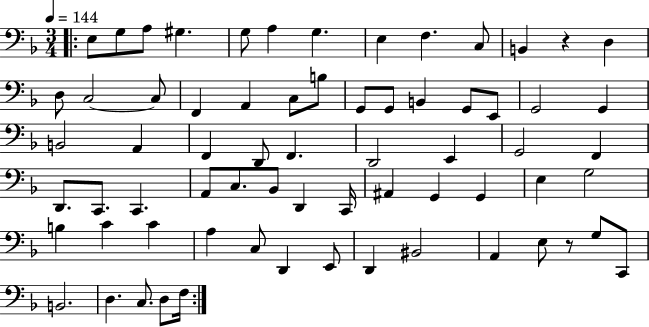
{
  \clef bass
  \numericTimeSignature
  \time 3/4
  \key f \major
  \tempo 4 = 144
  \repeat volta 2 { \bar ".|:" e8 g8 a8 gis4. | g8 a4 g4. | e4 f4. c8 | b,4 r4 d4 | \break d8 c2~ c8 | f,4 a,4 c8 b8 | g,8 g,8 b,4 g,8 e,8 | g,2 g,4 | \break b,2 a,4 | f,4 d,8 f,4. | d,2 e,4 | g,2 f,4 | \break d,8. c,8. c,4. | a,8 c8. bes,8 d,4 c,16 | ais,4 g,4 g,4 | e4 g2 | \break b4 c'4 c'4 | a4 c8 d,4 e,8 | d,4 bis,2 | a,4 e8 r8 g8 c,8 | \break b,2. | d4. c8. d8 f16 | }
}